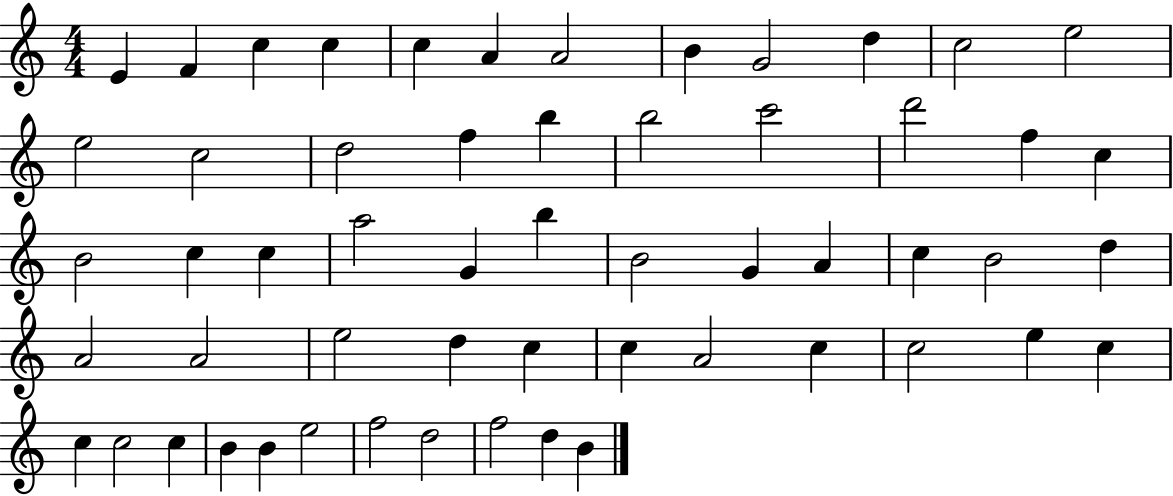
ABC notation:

X:1
T:
M:4/4
L:1/8
K:C
E2 F2 c2 c2 | c2 A2 A4 | B2 G4 d2 | c4 e4 |
e4 c4 | d4 f2 b2 | b4 c'4 | d'4 f2 c2 |
B4 c2 c2 | a4 G2 b2 | B4 G2 A2 | c2 B4 d2 |
A4 A4 | e4 d2 c2 | c2 A4 c2 | c4 e2 c2 |
c2 c4 c2 | B2 B2 e4 | f4 d4 | f4 d2 B2 |]